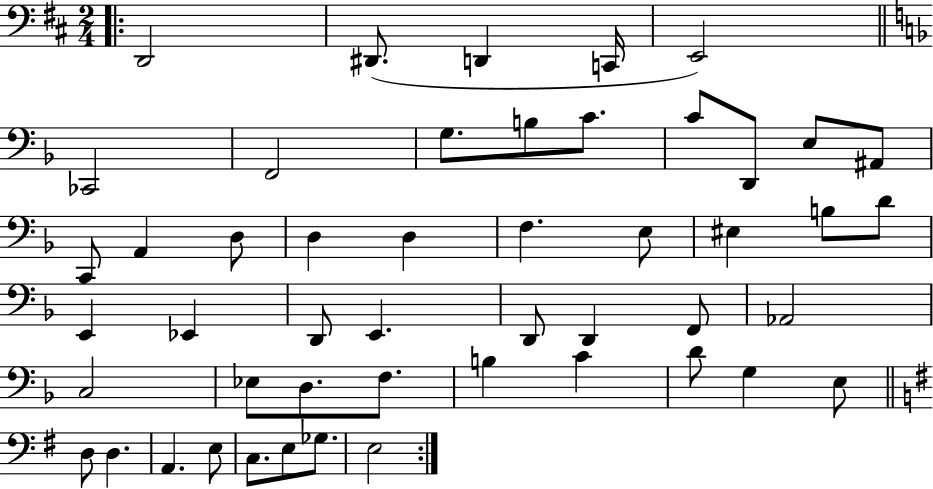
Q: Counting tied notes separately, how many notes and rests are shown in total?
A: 49